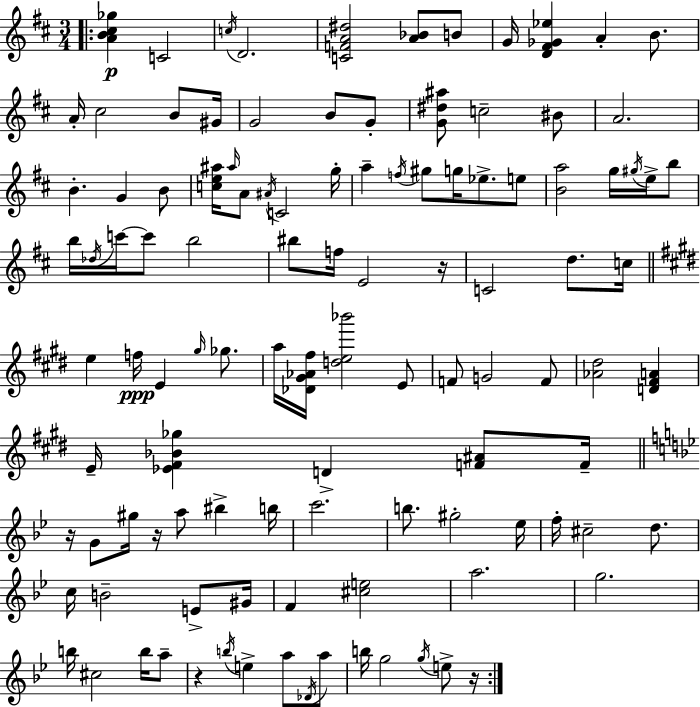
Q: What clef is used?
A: treble